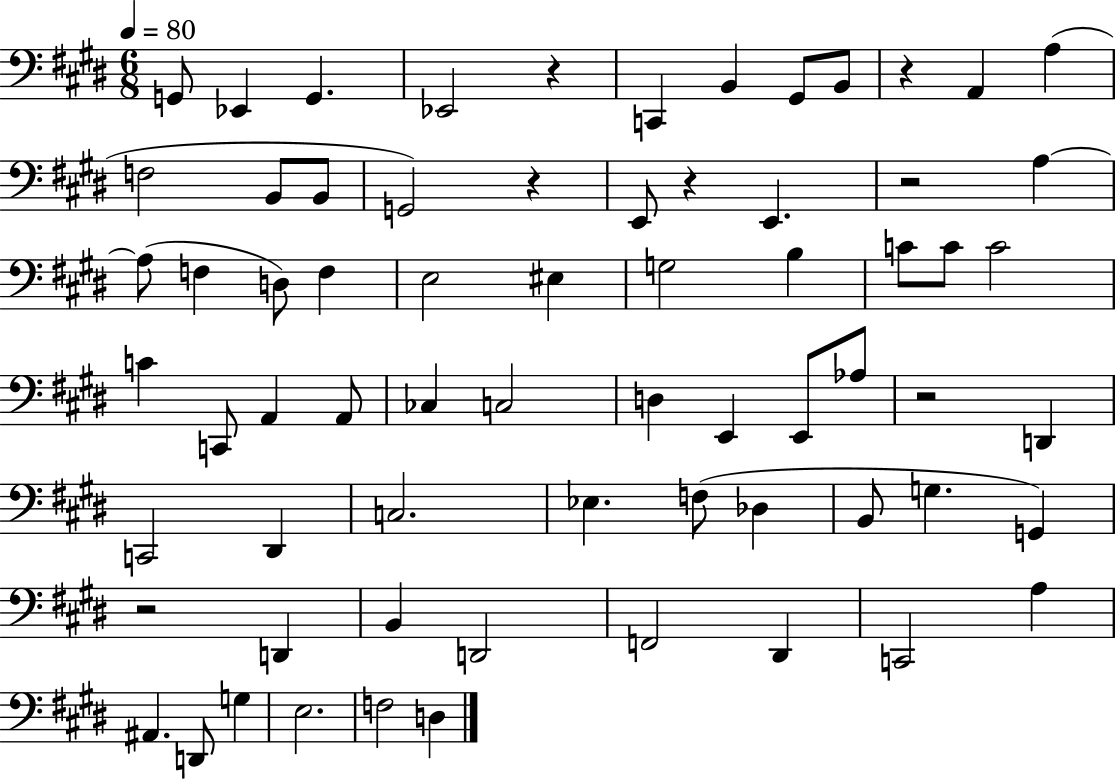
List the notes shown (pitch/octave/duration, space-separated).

G2/e Eb2/q G2/q. Eb2/h R/q C2/q B2/q G#2/e B2/e R/q A2/q A3/q F3/h B2/e B2/e G2/h R/q E2/e R/q E2/q. R/h A3/q A3/e F3/q D3/e F3/q E3/h E#3/q G3/h B3/q C4/e C4/e C4/h C4/q C2/e A2/q A2/e Cb3/q C3/h D3/q E2/q E2/e Ab3/e R/h D2/q C2/h D#2/q C3/h. Eb3/q. F3/e Db3/q B2/e G3/q. G2/q R/h D2/q B2/q D2/h F2/h D#2/q C2/h A3/q A#2/q. D2/e G3/q E3/h. F3/h D3/q